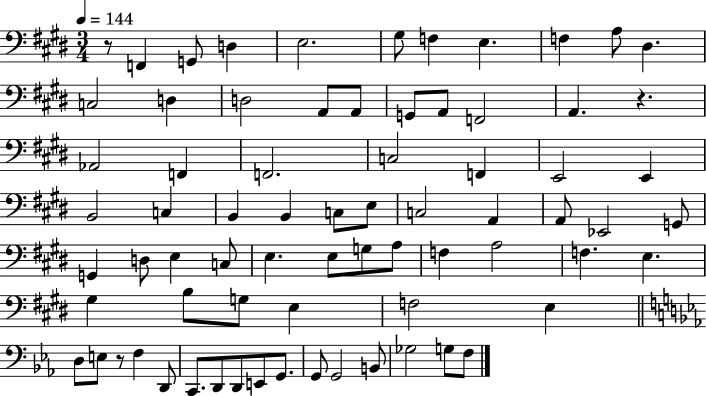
R/e F2/q G2/e D3/q E3/h. G#3/e F3/q E3/q. F3/q A3/e D#3/q. C3/h D3/q D3/h A2/e A2/e G2/e A2/e F2/h A2/q. R/q. Ab2/h F2/q F2/h. C3/h F2/q E2/h E2/q B2/h C3/q B2/q B2/q C3/e E3/e C3/h A2/q A2/e Eb2/h G2/e G2/q D3/e E3/q C3/e E3/q. E3/e G3/e A3/e F3/q A3/h F3/q. E3/q. G#3/q B3/e G3/e E3/q F3/h E3/q D3/e E3/e R/e F3/q D2/e C2/e. D2/e D2/e E2/e G2/e. G2/e G2/h B2/e Gb3/h G3/e F3/e